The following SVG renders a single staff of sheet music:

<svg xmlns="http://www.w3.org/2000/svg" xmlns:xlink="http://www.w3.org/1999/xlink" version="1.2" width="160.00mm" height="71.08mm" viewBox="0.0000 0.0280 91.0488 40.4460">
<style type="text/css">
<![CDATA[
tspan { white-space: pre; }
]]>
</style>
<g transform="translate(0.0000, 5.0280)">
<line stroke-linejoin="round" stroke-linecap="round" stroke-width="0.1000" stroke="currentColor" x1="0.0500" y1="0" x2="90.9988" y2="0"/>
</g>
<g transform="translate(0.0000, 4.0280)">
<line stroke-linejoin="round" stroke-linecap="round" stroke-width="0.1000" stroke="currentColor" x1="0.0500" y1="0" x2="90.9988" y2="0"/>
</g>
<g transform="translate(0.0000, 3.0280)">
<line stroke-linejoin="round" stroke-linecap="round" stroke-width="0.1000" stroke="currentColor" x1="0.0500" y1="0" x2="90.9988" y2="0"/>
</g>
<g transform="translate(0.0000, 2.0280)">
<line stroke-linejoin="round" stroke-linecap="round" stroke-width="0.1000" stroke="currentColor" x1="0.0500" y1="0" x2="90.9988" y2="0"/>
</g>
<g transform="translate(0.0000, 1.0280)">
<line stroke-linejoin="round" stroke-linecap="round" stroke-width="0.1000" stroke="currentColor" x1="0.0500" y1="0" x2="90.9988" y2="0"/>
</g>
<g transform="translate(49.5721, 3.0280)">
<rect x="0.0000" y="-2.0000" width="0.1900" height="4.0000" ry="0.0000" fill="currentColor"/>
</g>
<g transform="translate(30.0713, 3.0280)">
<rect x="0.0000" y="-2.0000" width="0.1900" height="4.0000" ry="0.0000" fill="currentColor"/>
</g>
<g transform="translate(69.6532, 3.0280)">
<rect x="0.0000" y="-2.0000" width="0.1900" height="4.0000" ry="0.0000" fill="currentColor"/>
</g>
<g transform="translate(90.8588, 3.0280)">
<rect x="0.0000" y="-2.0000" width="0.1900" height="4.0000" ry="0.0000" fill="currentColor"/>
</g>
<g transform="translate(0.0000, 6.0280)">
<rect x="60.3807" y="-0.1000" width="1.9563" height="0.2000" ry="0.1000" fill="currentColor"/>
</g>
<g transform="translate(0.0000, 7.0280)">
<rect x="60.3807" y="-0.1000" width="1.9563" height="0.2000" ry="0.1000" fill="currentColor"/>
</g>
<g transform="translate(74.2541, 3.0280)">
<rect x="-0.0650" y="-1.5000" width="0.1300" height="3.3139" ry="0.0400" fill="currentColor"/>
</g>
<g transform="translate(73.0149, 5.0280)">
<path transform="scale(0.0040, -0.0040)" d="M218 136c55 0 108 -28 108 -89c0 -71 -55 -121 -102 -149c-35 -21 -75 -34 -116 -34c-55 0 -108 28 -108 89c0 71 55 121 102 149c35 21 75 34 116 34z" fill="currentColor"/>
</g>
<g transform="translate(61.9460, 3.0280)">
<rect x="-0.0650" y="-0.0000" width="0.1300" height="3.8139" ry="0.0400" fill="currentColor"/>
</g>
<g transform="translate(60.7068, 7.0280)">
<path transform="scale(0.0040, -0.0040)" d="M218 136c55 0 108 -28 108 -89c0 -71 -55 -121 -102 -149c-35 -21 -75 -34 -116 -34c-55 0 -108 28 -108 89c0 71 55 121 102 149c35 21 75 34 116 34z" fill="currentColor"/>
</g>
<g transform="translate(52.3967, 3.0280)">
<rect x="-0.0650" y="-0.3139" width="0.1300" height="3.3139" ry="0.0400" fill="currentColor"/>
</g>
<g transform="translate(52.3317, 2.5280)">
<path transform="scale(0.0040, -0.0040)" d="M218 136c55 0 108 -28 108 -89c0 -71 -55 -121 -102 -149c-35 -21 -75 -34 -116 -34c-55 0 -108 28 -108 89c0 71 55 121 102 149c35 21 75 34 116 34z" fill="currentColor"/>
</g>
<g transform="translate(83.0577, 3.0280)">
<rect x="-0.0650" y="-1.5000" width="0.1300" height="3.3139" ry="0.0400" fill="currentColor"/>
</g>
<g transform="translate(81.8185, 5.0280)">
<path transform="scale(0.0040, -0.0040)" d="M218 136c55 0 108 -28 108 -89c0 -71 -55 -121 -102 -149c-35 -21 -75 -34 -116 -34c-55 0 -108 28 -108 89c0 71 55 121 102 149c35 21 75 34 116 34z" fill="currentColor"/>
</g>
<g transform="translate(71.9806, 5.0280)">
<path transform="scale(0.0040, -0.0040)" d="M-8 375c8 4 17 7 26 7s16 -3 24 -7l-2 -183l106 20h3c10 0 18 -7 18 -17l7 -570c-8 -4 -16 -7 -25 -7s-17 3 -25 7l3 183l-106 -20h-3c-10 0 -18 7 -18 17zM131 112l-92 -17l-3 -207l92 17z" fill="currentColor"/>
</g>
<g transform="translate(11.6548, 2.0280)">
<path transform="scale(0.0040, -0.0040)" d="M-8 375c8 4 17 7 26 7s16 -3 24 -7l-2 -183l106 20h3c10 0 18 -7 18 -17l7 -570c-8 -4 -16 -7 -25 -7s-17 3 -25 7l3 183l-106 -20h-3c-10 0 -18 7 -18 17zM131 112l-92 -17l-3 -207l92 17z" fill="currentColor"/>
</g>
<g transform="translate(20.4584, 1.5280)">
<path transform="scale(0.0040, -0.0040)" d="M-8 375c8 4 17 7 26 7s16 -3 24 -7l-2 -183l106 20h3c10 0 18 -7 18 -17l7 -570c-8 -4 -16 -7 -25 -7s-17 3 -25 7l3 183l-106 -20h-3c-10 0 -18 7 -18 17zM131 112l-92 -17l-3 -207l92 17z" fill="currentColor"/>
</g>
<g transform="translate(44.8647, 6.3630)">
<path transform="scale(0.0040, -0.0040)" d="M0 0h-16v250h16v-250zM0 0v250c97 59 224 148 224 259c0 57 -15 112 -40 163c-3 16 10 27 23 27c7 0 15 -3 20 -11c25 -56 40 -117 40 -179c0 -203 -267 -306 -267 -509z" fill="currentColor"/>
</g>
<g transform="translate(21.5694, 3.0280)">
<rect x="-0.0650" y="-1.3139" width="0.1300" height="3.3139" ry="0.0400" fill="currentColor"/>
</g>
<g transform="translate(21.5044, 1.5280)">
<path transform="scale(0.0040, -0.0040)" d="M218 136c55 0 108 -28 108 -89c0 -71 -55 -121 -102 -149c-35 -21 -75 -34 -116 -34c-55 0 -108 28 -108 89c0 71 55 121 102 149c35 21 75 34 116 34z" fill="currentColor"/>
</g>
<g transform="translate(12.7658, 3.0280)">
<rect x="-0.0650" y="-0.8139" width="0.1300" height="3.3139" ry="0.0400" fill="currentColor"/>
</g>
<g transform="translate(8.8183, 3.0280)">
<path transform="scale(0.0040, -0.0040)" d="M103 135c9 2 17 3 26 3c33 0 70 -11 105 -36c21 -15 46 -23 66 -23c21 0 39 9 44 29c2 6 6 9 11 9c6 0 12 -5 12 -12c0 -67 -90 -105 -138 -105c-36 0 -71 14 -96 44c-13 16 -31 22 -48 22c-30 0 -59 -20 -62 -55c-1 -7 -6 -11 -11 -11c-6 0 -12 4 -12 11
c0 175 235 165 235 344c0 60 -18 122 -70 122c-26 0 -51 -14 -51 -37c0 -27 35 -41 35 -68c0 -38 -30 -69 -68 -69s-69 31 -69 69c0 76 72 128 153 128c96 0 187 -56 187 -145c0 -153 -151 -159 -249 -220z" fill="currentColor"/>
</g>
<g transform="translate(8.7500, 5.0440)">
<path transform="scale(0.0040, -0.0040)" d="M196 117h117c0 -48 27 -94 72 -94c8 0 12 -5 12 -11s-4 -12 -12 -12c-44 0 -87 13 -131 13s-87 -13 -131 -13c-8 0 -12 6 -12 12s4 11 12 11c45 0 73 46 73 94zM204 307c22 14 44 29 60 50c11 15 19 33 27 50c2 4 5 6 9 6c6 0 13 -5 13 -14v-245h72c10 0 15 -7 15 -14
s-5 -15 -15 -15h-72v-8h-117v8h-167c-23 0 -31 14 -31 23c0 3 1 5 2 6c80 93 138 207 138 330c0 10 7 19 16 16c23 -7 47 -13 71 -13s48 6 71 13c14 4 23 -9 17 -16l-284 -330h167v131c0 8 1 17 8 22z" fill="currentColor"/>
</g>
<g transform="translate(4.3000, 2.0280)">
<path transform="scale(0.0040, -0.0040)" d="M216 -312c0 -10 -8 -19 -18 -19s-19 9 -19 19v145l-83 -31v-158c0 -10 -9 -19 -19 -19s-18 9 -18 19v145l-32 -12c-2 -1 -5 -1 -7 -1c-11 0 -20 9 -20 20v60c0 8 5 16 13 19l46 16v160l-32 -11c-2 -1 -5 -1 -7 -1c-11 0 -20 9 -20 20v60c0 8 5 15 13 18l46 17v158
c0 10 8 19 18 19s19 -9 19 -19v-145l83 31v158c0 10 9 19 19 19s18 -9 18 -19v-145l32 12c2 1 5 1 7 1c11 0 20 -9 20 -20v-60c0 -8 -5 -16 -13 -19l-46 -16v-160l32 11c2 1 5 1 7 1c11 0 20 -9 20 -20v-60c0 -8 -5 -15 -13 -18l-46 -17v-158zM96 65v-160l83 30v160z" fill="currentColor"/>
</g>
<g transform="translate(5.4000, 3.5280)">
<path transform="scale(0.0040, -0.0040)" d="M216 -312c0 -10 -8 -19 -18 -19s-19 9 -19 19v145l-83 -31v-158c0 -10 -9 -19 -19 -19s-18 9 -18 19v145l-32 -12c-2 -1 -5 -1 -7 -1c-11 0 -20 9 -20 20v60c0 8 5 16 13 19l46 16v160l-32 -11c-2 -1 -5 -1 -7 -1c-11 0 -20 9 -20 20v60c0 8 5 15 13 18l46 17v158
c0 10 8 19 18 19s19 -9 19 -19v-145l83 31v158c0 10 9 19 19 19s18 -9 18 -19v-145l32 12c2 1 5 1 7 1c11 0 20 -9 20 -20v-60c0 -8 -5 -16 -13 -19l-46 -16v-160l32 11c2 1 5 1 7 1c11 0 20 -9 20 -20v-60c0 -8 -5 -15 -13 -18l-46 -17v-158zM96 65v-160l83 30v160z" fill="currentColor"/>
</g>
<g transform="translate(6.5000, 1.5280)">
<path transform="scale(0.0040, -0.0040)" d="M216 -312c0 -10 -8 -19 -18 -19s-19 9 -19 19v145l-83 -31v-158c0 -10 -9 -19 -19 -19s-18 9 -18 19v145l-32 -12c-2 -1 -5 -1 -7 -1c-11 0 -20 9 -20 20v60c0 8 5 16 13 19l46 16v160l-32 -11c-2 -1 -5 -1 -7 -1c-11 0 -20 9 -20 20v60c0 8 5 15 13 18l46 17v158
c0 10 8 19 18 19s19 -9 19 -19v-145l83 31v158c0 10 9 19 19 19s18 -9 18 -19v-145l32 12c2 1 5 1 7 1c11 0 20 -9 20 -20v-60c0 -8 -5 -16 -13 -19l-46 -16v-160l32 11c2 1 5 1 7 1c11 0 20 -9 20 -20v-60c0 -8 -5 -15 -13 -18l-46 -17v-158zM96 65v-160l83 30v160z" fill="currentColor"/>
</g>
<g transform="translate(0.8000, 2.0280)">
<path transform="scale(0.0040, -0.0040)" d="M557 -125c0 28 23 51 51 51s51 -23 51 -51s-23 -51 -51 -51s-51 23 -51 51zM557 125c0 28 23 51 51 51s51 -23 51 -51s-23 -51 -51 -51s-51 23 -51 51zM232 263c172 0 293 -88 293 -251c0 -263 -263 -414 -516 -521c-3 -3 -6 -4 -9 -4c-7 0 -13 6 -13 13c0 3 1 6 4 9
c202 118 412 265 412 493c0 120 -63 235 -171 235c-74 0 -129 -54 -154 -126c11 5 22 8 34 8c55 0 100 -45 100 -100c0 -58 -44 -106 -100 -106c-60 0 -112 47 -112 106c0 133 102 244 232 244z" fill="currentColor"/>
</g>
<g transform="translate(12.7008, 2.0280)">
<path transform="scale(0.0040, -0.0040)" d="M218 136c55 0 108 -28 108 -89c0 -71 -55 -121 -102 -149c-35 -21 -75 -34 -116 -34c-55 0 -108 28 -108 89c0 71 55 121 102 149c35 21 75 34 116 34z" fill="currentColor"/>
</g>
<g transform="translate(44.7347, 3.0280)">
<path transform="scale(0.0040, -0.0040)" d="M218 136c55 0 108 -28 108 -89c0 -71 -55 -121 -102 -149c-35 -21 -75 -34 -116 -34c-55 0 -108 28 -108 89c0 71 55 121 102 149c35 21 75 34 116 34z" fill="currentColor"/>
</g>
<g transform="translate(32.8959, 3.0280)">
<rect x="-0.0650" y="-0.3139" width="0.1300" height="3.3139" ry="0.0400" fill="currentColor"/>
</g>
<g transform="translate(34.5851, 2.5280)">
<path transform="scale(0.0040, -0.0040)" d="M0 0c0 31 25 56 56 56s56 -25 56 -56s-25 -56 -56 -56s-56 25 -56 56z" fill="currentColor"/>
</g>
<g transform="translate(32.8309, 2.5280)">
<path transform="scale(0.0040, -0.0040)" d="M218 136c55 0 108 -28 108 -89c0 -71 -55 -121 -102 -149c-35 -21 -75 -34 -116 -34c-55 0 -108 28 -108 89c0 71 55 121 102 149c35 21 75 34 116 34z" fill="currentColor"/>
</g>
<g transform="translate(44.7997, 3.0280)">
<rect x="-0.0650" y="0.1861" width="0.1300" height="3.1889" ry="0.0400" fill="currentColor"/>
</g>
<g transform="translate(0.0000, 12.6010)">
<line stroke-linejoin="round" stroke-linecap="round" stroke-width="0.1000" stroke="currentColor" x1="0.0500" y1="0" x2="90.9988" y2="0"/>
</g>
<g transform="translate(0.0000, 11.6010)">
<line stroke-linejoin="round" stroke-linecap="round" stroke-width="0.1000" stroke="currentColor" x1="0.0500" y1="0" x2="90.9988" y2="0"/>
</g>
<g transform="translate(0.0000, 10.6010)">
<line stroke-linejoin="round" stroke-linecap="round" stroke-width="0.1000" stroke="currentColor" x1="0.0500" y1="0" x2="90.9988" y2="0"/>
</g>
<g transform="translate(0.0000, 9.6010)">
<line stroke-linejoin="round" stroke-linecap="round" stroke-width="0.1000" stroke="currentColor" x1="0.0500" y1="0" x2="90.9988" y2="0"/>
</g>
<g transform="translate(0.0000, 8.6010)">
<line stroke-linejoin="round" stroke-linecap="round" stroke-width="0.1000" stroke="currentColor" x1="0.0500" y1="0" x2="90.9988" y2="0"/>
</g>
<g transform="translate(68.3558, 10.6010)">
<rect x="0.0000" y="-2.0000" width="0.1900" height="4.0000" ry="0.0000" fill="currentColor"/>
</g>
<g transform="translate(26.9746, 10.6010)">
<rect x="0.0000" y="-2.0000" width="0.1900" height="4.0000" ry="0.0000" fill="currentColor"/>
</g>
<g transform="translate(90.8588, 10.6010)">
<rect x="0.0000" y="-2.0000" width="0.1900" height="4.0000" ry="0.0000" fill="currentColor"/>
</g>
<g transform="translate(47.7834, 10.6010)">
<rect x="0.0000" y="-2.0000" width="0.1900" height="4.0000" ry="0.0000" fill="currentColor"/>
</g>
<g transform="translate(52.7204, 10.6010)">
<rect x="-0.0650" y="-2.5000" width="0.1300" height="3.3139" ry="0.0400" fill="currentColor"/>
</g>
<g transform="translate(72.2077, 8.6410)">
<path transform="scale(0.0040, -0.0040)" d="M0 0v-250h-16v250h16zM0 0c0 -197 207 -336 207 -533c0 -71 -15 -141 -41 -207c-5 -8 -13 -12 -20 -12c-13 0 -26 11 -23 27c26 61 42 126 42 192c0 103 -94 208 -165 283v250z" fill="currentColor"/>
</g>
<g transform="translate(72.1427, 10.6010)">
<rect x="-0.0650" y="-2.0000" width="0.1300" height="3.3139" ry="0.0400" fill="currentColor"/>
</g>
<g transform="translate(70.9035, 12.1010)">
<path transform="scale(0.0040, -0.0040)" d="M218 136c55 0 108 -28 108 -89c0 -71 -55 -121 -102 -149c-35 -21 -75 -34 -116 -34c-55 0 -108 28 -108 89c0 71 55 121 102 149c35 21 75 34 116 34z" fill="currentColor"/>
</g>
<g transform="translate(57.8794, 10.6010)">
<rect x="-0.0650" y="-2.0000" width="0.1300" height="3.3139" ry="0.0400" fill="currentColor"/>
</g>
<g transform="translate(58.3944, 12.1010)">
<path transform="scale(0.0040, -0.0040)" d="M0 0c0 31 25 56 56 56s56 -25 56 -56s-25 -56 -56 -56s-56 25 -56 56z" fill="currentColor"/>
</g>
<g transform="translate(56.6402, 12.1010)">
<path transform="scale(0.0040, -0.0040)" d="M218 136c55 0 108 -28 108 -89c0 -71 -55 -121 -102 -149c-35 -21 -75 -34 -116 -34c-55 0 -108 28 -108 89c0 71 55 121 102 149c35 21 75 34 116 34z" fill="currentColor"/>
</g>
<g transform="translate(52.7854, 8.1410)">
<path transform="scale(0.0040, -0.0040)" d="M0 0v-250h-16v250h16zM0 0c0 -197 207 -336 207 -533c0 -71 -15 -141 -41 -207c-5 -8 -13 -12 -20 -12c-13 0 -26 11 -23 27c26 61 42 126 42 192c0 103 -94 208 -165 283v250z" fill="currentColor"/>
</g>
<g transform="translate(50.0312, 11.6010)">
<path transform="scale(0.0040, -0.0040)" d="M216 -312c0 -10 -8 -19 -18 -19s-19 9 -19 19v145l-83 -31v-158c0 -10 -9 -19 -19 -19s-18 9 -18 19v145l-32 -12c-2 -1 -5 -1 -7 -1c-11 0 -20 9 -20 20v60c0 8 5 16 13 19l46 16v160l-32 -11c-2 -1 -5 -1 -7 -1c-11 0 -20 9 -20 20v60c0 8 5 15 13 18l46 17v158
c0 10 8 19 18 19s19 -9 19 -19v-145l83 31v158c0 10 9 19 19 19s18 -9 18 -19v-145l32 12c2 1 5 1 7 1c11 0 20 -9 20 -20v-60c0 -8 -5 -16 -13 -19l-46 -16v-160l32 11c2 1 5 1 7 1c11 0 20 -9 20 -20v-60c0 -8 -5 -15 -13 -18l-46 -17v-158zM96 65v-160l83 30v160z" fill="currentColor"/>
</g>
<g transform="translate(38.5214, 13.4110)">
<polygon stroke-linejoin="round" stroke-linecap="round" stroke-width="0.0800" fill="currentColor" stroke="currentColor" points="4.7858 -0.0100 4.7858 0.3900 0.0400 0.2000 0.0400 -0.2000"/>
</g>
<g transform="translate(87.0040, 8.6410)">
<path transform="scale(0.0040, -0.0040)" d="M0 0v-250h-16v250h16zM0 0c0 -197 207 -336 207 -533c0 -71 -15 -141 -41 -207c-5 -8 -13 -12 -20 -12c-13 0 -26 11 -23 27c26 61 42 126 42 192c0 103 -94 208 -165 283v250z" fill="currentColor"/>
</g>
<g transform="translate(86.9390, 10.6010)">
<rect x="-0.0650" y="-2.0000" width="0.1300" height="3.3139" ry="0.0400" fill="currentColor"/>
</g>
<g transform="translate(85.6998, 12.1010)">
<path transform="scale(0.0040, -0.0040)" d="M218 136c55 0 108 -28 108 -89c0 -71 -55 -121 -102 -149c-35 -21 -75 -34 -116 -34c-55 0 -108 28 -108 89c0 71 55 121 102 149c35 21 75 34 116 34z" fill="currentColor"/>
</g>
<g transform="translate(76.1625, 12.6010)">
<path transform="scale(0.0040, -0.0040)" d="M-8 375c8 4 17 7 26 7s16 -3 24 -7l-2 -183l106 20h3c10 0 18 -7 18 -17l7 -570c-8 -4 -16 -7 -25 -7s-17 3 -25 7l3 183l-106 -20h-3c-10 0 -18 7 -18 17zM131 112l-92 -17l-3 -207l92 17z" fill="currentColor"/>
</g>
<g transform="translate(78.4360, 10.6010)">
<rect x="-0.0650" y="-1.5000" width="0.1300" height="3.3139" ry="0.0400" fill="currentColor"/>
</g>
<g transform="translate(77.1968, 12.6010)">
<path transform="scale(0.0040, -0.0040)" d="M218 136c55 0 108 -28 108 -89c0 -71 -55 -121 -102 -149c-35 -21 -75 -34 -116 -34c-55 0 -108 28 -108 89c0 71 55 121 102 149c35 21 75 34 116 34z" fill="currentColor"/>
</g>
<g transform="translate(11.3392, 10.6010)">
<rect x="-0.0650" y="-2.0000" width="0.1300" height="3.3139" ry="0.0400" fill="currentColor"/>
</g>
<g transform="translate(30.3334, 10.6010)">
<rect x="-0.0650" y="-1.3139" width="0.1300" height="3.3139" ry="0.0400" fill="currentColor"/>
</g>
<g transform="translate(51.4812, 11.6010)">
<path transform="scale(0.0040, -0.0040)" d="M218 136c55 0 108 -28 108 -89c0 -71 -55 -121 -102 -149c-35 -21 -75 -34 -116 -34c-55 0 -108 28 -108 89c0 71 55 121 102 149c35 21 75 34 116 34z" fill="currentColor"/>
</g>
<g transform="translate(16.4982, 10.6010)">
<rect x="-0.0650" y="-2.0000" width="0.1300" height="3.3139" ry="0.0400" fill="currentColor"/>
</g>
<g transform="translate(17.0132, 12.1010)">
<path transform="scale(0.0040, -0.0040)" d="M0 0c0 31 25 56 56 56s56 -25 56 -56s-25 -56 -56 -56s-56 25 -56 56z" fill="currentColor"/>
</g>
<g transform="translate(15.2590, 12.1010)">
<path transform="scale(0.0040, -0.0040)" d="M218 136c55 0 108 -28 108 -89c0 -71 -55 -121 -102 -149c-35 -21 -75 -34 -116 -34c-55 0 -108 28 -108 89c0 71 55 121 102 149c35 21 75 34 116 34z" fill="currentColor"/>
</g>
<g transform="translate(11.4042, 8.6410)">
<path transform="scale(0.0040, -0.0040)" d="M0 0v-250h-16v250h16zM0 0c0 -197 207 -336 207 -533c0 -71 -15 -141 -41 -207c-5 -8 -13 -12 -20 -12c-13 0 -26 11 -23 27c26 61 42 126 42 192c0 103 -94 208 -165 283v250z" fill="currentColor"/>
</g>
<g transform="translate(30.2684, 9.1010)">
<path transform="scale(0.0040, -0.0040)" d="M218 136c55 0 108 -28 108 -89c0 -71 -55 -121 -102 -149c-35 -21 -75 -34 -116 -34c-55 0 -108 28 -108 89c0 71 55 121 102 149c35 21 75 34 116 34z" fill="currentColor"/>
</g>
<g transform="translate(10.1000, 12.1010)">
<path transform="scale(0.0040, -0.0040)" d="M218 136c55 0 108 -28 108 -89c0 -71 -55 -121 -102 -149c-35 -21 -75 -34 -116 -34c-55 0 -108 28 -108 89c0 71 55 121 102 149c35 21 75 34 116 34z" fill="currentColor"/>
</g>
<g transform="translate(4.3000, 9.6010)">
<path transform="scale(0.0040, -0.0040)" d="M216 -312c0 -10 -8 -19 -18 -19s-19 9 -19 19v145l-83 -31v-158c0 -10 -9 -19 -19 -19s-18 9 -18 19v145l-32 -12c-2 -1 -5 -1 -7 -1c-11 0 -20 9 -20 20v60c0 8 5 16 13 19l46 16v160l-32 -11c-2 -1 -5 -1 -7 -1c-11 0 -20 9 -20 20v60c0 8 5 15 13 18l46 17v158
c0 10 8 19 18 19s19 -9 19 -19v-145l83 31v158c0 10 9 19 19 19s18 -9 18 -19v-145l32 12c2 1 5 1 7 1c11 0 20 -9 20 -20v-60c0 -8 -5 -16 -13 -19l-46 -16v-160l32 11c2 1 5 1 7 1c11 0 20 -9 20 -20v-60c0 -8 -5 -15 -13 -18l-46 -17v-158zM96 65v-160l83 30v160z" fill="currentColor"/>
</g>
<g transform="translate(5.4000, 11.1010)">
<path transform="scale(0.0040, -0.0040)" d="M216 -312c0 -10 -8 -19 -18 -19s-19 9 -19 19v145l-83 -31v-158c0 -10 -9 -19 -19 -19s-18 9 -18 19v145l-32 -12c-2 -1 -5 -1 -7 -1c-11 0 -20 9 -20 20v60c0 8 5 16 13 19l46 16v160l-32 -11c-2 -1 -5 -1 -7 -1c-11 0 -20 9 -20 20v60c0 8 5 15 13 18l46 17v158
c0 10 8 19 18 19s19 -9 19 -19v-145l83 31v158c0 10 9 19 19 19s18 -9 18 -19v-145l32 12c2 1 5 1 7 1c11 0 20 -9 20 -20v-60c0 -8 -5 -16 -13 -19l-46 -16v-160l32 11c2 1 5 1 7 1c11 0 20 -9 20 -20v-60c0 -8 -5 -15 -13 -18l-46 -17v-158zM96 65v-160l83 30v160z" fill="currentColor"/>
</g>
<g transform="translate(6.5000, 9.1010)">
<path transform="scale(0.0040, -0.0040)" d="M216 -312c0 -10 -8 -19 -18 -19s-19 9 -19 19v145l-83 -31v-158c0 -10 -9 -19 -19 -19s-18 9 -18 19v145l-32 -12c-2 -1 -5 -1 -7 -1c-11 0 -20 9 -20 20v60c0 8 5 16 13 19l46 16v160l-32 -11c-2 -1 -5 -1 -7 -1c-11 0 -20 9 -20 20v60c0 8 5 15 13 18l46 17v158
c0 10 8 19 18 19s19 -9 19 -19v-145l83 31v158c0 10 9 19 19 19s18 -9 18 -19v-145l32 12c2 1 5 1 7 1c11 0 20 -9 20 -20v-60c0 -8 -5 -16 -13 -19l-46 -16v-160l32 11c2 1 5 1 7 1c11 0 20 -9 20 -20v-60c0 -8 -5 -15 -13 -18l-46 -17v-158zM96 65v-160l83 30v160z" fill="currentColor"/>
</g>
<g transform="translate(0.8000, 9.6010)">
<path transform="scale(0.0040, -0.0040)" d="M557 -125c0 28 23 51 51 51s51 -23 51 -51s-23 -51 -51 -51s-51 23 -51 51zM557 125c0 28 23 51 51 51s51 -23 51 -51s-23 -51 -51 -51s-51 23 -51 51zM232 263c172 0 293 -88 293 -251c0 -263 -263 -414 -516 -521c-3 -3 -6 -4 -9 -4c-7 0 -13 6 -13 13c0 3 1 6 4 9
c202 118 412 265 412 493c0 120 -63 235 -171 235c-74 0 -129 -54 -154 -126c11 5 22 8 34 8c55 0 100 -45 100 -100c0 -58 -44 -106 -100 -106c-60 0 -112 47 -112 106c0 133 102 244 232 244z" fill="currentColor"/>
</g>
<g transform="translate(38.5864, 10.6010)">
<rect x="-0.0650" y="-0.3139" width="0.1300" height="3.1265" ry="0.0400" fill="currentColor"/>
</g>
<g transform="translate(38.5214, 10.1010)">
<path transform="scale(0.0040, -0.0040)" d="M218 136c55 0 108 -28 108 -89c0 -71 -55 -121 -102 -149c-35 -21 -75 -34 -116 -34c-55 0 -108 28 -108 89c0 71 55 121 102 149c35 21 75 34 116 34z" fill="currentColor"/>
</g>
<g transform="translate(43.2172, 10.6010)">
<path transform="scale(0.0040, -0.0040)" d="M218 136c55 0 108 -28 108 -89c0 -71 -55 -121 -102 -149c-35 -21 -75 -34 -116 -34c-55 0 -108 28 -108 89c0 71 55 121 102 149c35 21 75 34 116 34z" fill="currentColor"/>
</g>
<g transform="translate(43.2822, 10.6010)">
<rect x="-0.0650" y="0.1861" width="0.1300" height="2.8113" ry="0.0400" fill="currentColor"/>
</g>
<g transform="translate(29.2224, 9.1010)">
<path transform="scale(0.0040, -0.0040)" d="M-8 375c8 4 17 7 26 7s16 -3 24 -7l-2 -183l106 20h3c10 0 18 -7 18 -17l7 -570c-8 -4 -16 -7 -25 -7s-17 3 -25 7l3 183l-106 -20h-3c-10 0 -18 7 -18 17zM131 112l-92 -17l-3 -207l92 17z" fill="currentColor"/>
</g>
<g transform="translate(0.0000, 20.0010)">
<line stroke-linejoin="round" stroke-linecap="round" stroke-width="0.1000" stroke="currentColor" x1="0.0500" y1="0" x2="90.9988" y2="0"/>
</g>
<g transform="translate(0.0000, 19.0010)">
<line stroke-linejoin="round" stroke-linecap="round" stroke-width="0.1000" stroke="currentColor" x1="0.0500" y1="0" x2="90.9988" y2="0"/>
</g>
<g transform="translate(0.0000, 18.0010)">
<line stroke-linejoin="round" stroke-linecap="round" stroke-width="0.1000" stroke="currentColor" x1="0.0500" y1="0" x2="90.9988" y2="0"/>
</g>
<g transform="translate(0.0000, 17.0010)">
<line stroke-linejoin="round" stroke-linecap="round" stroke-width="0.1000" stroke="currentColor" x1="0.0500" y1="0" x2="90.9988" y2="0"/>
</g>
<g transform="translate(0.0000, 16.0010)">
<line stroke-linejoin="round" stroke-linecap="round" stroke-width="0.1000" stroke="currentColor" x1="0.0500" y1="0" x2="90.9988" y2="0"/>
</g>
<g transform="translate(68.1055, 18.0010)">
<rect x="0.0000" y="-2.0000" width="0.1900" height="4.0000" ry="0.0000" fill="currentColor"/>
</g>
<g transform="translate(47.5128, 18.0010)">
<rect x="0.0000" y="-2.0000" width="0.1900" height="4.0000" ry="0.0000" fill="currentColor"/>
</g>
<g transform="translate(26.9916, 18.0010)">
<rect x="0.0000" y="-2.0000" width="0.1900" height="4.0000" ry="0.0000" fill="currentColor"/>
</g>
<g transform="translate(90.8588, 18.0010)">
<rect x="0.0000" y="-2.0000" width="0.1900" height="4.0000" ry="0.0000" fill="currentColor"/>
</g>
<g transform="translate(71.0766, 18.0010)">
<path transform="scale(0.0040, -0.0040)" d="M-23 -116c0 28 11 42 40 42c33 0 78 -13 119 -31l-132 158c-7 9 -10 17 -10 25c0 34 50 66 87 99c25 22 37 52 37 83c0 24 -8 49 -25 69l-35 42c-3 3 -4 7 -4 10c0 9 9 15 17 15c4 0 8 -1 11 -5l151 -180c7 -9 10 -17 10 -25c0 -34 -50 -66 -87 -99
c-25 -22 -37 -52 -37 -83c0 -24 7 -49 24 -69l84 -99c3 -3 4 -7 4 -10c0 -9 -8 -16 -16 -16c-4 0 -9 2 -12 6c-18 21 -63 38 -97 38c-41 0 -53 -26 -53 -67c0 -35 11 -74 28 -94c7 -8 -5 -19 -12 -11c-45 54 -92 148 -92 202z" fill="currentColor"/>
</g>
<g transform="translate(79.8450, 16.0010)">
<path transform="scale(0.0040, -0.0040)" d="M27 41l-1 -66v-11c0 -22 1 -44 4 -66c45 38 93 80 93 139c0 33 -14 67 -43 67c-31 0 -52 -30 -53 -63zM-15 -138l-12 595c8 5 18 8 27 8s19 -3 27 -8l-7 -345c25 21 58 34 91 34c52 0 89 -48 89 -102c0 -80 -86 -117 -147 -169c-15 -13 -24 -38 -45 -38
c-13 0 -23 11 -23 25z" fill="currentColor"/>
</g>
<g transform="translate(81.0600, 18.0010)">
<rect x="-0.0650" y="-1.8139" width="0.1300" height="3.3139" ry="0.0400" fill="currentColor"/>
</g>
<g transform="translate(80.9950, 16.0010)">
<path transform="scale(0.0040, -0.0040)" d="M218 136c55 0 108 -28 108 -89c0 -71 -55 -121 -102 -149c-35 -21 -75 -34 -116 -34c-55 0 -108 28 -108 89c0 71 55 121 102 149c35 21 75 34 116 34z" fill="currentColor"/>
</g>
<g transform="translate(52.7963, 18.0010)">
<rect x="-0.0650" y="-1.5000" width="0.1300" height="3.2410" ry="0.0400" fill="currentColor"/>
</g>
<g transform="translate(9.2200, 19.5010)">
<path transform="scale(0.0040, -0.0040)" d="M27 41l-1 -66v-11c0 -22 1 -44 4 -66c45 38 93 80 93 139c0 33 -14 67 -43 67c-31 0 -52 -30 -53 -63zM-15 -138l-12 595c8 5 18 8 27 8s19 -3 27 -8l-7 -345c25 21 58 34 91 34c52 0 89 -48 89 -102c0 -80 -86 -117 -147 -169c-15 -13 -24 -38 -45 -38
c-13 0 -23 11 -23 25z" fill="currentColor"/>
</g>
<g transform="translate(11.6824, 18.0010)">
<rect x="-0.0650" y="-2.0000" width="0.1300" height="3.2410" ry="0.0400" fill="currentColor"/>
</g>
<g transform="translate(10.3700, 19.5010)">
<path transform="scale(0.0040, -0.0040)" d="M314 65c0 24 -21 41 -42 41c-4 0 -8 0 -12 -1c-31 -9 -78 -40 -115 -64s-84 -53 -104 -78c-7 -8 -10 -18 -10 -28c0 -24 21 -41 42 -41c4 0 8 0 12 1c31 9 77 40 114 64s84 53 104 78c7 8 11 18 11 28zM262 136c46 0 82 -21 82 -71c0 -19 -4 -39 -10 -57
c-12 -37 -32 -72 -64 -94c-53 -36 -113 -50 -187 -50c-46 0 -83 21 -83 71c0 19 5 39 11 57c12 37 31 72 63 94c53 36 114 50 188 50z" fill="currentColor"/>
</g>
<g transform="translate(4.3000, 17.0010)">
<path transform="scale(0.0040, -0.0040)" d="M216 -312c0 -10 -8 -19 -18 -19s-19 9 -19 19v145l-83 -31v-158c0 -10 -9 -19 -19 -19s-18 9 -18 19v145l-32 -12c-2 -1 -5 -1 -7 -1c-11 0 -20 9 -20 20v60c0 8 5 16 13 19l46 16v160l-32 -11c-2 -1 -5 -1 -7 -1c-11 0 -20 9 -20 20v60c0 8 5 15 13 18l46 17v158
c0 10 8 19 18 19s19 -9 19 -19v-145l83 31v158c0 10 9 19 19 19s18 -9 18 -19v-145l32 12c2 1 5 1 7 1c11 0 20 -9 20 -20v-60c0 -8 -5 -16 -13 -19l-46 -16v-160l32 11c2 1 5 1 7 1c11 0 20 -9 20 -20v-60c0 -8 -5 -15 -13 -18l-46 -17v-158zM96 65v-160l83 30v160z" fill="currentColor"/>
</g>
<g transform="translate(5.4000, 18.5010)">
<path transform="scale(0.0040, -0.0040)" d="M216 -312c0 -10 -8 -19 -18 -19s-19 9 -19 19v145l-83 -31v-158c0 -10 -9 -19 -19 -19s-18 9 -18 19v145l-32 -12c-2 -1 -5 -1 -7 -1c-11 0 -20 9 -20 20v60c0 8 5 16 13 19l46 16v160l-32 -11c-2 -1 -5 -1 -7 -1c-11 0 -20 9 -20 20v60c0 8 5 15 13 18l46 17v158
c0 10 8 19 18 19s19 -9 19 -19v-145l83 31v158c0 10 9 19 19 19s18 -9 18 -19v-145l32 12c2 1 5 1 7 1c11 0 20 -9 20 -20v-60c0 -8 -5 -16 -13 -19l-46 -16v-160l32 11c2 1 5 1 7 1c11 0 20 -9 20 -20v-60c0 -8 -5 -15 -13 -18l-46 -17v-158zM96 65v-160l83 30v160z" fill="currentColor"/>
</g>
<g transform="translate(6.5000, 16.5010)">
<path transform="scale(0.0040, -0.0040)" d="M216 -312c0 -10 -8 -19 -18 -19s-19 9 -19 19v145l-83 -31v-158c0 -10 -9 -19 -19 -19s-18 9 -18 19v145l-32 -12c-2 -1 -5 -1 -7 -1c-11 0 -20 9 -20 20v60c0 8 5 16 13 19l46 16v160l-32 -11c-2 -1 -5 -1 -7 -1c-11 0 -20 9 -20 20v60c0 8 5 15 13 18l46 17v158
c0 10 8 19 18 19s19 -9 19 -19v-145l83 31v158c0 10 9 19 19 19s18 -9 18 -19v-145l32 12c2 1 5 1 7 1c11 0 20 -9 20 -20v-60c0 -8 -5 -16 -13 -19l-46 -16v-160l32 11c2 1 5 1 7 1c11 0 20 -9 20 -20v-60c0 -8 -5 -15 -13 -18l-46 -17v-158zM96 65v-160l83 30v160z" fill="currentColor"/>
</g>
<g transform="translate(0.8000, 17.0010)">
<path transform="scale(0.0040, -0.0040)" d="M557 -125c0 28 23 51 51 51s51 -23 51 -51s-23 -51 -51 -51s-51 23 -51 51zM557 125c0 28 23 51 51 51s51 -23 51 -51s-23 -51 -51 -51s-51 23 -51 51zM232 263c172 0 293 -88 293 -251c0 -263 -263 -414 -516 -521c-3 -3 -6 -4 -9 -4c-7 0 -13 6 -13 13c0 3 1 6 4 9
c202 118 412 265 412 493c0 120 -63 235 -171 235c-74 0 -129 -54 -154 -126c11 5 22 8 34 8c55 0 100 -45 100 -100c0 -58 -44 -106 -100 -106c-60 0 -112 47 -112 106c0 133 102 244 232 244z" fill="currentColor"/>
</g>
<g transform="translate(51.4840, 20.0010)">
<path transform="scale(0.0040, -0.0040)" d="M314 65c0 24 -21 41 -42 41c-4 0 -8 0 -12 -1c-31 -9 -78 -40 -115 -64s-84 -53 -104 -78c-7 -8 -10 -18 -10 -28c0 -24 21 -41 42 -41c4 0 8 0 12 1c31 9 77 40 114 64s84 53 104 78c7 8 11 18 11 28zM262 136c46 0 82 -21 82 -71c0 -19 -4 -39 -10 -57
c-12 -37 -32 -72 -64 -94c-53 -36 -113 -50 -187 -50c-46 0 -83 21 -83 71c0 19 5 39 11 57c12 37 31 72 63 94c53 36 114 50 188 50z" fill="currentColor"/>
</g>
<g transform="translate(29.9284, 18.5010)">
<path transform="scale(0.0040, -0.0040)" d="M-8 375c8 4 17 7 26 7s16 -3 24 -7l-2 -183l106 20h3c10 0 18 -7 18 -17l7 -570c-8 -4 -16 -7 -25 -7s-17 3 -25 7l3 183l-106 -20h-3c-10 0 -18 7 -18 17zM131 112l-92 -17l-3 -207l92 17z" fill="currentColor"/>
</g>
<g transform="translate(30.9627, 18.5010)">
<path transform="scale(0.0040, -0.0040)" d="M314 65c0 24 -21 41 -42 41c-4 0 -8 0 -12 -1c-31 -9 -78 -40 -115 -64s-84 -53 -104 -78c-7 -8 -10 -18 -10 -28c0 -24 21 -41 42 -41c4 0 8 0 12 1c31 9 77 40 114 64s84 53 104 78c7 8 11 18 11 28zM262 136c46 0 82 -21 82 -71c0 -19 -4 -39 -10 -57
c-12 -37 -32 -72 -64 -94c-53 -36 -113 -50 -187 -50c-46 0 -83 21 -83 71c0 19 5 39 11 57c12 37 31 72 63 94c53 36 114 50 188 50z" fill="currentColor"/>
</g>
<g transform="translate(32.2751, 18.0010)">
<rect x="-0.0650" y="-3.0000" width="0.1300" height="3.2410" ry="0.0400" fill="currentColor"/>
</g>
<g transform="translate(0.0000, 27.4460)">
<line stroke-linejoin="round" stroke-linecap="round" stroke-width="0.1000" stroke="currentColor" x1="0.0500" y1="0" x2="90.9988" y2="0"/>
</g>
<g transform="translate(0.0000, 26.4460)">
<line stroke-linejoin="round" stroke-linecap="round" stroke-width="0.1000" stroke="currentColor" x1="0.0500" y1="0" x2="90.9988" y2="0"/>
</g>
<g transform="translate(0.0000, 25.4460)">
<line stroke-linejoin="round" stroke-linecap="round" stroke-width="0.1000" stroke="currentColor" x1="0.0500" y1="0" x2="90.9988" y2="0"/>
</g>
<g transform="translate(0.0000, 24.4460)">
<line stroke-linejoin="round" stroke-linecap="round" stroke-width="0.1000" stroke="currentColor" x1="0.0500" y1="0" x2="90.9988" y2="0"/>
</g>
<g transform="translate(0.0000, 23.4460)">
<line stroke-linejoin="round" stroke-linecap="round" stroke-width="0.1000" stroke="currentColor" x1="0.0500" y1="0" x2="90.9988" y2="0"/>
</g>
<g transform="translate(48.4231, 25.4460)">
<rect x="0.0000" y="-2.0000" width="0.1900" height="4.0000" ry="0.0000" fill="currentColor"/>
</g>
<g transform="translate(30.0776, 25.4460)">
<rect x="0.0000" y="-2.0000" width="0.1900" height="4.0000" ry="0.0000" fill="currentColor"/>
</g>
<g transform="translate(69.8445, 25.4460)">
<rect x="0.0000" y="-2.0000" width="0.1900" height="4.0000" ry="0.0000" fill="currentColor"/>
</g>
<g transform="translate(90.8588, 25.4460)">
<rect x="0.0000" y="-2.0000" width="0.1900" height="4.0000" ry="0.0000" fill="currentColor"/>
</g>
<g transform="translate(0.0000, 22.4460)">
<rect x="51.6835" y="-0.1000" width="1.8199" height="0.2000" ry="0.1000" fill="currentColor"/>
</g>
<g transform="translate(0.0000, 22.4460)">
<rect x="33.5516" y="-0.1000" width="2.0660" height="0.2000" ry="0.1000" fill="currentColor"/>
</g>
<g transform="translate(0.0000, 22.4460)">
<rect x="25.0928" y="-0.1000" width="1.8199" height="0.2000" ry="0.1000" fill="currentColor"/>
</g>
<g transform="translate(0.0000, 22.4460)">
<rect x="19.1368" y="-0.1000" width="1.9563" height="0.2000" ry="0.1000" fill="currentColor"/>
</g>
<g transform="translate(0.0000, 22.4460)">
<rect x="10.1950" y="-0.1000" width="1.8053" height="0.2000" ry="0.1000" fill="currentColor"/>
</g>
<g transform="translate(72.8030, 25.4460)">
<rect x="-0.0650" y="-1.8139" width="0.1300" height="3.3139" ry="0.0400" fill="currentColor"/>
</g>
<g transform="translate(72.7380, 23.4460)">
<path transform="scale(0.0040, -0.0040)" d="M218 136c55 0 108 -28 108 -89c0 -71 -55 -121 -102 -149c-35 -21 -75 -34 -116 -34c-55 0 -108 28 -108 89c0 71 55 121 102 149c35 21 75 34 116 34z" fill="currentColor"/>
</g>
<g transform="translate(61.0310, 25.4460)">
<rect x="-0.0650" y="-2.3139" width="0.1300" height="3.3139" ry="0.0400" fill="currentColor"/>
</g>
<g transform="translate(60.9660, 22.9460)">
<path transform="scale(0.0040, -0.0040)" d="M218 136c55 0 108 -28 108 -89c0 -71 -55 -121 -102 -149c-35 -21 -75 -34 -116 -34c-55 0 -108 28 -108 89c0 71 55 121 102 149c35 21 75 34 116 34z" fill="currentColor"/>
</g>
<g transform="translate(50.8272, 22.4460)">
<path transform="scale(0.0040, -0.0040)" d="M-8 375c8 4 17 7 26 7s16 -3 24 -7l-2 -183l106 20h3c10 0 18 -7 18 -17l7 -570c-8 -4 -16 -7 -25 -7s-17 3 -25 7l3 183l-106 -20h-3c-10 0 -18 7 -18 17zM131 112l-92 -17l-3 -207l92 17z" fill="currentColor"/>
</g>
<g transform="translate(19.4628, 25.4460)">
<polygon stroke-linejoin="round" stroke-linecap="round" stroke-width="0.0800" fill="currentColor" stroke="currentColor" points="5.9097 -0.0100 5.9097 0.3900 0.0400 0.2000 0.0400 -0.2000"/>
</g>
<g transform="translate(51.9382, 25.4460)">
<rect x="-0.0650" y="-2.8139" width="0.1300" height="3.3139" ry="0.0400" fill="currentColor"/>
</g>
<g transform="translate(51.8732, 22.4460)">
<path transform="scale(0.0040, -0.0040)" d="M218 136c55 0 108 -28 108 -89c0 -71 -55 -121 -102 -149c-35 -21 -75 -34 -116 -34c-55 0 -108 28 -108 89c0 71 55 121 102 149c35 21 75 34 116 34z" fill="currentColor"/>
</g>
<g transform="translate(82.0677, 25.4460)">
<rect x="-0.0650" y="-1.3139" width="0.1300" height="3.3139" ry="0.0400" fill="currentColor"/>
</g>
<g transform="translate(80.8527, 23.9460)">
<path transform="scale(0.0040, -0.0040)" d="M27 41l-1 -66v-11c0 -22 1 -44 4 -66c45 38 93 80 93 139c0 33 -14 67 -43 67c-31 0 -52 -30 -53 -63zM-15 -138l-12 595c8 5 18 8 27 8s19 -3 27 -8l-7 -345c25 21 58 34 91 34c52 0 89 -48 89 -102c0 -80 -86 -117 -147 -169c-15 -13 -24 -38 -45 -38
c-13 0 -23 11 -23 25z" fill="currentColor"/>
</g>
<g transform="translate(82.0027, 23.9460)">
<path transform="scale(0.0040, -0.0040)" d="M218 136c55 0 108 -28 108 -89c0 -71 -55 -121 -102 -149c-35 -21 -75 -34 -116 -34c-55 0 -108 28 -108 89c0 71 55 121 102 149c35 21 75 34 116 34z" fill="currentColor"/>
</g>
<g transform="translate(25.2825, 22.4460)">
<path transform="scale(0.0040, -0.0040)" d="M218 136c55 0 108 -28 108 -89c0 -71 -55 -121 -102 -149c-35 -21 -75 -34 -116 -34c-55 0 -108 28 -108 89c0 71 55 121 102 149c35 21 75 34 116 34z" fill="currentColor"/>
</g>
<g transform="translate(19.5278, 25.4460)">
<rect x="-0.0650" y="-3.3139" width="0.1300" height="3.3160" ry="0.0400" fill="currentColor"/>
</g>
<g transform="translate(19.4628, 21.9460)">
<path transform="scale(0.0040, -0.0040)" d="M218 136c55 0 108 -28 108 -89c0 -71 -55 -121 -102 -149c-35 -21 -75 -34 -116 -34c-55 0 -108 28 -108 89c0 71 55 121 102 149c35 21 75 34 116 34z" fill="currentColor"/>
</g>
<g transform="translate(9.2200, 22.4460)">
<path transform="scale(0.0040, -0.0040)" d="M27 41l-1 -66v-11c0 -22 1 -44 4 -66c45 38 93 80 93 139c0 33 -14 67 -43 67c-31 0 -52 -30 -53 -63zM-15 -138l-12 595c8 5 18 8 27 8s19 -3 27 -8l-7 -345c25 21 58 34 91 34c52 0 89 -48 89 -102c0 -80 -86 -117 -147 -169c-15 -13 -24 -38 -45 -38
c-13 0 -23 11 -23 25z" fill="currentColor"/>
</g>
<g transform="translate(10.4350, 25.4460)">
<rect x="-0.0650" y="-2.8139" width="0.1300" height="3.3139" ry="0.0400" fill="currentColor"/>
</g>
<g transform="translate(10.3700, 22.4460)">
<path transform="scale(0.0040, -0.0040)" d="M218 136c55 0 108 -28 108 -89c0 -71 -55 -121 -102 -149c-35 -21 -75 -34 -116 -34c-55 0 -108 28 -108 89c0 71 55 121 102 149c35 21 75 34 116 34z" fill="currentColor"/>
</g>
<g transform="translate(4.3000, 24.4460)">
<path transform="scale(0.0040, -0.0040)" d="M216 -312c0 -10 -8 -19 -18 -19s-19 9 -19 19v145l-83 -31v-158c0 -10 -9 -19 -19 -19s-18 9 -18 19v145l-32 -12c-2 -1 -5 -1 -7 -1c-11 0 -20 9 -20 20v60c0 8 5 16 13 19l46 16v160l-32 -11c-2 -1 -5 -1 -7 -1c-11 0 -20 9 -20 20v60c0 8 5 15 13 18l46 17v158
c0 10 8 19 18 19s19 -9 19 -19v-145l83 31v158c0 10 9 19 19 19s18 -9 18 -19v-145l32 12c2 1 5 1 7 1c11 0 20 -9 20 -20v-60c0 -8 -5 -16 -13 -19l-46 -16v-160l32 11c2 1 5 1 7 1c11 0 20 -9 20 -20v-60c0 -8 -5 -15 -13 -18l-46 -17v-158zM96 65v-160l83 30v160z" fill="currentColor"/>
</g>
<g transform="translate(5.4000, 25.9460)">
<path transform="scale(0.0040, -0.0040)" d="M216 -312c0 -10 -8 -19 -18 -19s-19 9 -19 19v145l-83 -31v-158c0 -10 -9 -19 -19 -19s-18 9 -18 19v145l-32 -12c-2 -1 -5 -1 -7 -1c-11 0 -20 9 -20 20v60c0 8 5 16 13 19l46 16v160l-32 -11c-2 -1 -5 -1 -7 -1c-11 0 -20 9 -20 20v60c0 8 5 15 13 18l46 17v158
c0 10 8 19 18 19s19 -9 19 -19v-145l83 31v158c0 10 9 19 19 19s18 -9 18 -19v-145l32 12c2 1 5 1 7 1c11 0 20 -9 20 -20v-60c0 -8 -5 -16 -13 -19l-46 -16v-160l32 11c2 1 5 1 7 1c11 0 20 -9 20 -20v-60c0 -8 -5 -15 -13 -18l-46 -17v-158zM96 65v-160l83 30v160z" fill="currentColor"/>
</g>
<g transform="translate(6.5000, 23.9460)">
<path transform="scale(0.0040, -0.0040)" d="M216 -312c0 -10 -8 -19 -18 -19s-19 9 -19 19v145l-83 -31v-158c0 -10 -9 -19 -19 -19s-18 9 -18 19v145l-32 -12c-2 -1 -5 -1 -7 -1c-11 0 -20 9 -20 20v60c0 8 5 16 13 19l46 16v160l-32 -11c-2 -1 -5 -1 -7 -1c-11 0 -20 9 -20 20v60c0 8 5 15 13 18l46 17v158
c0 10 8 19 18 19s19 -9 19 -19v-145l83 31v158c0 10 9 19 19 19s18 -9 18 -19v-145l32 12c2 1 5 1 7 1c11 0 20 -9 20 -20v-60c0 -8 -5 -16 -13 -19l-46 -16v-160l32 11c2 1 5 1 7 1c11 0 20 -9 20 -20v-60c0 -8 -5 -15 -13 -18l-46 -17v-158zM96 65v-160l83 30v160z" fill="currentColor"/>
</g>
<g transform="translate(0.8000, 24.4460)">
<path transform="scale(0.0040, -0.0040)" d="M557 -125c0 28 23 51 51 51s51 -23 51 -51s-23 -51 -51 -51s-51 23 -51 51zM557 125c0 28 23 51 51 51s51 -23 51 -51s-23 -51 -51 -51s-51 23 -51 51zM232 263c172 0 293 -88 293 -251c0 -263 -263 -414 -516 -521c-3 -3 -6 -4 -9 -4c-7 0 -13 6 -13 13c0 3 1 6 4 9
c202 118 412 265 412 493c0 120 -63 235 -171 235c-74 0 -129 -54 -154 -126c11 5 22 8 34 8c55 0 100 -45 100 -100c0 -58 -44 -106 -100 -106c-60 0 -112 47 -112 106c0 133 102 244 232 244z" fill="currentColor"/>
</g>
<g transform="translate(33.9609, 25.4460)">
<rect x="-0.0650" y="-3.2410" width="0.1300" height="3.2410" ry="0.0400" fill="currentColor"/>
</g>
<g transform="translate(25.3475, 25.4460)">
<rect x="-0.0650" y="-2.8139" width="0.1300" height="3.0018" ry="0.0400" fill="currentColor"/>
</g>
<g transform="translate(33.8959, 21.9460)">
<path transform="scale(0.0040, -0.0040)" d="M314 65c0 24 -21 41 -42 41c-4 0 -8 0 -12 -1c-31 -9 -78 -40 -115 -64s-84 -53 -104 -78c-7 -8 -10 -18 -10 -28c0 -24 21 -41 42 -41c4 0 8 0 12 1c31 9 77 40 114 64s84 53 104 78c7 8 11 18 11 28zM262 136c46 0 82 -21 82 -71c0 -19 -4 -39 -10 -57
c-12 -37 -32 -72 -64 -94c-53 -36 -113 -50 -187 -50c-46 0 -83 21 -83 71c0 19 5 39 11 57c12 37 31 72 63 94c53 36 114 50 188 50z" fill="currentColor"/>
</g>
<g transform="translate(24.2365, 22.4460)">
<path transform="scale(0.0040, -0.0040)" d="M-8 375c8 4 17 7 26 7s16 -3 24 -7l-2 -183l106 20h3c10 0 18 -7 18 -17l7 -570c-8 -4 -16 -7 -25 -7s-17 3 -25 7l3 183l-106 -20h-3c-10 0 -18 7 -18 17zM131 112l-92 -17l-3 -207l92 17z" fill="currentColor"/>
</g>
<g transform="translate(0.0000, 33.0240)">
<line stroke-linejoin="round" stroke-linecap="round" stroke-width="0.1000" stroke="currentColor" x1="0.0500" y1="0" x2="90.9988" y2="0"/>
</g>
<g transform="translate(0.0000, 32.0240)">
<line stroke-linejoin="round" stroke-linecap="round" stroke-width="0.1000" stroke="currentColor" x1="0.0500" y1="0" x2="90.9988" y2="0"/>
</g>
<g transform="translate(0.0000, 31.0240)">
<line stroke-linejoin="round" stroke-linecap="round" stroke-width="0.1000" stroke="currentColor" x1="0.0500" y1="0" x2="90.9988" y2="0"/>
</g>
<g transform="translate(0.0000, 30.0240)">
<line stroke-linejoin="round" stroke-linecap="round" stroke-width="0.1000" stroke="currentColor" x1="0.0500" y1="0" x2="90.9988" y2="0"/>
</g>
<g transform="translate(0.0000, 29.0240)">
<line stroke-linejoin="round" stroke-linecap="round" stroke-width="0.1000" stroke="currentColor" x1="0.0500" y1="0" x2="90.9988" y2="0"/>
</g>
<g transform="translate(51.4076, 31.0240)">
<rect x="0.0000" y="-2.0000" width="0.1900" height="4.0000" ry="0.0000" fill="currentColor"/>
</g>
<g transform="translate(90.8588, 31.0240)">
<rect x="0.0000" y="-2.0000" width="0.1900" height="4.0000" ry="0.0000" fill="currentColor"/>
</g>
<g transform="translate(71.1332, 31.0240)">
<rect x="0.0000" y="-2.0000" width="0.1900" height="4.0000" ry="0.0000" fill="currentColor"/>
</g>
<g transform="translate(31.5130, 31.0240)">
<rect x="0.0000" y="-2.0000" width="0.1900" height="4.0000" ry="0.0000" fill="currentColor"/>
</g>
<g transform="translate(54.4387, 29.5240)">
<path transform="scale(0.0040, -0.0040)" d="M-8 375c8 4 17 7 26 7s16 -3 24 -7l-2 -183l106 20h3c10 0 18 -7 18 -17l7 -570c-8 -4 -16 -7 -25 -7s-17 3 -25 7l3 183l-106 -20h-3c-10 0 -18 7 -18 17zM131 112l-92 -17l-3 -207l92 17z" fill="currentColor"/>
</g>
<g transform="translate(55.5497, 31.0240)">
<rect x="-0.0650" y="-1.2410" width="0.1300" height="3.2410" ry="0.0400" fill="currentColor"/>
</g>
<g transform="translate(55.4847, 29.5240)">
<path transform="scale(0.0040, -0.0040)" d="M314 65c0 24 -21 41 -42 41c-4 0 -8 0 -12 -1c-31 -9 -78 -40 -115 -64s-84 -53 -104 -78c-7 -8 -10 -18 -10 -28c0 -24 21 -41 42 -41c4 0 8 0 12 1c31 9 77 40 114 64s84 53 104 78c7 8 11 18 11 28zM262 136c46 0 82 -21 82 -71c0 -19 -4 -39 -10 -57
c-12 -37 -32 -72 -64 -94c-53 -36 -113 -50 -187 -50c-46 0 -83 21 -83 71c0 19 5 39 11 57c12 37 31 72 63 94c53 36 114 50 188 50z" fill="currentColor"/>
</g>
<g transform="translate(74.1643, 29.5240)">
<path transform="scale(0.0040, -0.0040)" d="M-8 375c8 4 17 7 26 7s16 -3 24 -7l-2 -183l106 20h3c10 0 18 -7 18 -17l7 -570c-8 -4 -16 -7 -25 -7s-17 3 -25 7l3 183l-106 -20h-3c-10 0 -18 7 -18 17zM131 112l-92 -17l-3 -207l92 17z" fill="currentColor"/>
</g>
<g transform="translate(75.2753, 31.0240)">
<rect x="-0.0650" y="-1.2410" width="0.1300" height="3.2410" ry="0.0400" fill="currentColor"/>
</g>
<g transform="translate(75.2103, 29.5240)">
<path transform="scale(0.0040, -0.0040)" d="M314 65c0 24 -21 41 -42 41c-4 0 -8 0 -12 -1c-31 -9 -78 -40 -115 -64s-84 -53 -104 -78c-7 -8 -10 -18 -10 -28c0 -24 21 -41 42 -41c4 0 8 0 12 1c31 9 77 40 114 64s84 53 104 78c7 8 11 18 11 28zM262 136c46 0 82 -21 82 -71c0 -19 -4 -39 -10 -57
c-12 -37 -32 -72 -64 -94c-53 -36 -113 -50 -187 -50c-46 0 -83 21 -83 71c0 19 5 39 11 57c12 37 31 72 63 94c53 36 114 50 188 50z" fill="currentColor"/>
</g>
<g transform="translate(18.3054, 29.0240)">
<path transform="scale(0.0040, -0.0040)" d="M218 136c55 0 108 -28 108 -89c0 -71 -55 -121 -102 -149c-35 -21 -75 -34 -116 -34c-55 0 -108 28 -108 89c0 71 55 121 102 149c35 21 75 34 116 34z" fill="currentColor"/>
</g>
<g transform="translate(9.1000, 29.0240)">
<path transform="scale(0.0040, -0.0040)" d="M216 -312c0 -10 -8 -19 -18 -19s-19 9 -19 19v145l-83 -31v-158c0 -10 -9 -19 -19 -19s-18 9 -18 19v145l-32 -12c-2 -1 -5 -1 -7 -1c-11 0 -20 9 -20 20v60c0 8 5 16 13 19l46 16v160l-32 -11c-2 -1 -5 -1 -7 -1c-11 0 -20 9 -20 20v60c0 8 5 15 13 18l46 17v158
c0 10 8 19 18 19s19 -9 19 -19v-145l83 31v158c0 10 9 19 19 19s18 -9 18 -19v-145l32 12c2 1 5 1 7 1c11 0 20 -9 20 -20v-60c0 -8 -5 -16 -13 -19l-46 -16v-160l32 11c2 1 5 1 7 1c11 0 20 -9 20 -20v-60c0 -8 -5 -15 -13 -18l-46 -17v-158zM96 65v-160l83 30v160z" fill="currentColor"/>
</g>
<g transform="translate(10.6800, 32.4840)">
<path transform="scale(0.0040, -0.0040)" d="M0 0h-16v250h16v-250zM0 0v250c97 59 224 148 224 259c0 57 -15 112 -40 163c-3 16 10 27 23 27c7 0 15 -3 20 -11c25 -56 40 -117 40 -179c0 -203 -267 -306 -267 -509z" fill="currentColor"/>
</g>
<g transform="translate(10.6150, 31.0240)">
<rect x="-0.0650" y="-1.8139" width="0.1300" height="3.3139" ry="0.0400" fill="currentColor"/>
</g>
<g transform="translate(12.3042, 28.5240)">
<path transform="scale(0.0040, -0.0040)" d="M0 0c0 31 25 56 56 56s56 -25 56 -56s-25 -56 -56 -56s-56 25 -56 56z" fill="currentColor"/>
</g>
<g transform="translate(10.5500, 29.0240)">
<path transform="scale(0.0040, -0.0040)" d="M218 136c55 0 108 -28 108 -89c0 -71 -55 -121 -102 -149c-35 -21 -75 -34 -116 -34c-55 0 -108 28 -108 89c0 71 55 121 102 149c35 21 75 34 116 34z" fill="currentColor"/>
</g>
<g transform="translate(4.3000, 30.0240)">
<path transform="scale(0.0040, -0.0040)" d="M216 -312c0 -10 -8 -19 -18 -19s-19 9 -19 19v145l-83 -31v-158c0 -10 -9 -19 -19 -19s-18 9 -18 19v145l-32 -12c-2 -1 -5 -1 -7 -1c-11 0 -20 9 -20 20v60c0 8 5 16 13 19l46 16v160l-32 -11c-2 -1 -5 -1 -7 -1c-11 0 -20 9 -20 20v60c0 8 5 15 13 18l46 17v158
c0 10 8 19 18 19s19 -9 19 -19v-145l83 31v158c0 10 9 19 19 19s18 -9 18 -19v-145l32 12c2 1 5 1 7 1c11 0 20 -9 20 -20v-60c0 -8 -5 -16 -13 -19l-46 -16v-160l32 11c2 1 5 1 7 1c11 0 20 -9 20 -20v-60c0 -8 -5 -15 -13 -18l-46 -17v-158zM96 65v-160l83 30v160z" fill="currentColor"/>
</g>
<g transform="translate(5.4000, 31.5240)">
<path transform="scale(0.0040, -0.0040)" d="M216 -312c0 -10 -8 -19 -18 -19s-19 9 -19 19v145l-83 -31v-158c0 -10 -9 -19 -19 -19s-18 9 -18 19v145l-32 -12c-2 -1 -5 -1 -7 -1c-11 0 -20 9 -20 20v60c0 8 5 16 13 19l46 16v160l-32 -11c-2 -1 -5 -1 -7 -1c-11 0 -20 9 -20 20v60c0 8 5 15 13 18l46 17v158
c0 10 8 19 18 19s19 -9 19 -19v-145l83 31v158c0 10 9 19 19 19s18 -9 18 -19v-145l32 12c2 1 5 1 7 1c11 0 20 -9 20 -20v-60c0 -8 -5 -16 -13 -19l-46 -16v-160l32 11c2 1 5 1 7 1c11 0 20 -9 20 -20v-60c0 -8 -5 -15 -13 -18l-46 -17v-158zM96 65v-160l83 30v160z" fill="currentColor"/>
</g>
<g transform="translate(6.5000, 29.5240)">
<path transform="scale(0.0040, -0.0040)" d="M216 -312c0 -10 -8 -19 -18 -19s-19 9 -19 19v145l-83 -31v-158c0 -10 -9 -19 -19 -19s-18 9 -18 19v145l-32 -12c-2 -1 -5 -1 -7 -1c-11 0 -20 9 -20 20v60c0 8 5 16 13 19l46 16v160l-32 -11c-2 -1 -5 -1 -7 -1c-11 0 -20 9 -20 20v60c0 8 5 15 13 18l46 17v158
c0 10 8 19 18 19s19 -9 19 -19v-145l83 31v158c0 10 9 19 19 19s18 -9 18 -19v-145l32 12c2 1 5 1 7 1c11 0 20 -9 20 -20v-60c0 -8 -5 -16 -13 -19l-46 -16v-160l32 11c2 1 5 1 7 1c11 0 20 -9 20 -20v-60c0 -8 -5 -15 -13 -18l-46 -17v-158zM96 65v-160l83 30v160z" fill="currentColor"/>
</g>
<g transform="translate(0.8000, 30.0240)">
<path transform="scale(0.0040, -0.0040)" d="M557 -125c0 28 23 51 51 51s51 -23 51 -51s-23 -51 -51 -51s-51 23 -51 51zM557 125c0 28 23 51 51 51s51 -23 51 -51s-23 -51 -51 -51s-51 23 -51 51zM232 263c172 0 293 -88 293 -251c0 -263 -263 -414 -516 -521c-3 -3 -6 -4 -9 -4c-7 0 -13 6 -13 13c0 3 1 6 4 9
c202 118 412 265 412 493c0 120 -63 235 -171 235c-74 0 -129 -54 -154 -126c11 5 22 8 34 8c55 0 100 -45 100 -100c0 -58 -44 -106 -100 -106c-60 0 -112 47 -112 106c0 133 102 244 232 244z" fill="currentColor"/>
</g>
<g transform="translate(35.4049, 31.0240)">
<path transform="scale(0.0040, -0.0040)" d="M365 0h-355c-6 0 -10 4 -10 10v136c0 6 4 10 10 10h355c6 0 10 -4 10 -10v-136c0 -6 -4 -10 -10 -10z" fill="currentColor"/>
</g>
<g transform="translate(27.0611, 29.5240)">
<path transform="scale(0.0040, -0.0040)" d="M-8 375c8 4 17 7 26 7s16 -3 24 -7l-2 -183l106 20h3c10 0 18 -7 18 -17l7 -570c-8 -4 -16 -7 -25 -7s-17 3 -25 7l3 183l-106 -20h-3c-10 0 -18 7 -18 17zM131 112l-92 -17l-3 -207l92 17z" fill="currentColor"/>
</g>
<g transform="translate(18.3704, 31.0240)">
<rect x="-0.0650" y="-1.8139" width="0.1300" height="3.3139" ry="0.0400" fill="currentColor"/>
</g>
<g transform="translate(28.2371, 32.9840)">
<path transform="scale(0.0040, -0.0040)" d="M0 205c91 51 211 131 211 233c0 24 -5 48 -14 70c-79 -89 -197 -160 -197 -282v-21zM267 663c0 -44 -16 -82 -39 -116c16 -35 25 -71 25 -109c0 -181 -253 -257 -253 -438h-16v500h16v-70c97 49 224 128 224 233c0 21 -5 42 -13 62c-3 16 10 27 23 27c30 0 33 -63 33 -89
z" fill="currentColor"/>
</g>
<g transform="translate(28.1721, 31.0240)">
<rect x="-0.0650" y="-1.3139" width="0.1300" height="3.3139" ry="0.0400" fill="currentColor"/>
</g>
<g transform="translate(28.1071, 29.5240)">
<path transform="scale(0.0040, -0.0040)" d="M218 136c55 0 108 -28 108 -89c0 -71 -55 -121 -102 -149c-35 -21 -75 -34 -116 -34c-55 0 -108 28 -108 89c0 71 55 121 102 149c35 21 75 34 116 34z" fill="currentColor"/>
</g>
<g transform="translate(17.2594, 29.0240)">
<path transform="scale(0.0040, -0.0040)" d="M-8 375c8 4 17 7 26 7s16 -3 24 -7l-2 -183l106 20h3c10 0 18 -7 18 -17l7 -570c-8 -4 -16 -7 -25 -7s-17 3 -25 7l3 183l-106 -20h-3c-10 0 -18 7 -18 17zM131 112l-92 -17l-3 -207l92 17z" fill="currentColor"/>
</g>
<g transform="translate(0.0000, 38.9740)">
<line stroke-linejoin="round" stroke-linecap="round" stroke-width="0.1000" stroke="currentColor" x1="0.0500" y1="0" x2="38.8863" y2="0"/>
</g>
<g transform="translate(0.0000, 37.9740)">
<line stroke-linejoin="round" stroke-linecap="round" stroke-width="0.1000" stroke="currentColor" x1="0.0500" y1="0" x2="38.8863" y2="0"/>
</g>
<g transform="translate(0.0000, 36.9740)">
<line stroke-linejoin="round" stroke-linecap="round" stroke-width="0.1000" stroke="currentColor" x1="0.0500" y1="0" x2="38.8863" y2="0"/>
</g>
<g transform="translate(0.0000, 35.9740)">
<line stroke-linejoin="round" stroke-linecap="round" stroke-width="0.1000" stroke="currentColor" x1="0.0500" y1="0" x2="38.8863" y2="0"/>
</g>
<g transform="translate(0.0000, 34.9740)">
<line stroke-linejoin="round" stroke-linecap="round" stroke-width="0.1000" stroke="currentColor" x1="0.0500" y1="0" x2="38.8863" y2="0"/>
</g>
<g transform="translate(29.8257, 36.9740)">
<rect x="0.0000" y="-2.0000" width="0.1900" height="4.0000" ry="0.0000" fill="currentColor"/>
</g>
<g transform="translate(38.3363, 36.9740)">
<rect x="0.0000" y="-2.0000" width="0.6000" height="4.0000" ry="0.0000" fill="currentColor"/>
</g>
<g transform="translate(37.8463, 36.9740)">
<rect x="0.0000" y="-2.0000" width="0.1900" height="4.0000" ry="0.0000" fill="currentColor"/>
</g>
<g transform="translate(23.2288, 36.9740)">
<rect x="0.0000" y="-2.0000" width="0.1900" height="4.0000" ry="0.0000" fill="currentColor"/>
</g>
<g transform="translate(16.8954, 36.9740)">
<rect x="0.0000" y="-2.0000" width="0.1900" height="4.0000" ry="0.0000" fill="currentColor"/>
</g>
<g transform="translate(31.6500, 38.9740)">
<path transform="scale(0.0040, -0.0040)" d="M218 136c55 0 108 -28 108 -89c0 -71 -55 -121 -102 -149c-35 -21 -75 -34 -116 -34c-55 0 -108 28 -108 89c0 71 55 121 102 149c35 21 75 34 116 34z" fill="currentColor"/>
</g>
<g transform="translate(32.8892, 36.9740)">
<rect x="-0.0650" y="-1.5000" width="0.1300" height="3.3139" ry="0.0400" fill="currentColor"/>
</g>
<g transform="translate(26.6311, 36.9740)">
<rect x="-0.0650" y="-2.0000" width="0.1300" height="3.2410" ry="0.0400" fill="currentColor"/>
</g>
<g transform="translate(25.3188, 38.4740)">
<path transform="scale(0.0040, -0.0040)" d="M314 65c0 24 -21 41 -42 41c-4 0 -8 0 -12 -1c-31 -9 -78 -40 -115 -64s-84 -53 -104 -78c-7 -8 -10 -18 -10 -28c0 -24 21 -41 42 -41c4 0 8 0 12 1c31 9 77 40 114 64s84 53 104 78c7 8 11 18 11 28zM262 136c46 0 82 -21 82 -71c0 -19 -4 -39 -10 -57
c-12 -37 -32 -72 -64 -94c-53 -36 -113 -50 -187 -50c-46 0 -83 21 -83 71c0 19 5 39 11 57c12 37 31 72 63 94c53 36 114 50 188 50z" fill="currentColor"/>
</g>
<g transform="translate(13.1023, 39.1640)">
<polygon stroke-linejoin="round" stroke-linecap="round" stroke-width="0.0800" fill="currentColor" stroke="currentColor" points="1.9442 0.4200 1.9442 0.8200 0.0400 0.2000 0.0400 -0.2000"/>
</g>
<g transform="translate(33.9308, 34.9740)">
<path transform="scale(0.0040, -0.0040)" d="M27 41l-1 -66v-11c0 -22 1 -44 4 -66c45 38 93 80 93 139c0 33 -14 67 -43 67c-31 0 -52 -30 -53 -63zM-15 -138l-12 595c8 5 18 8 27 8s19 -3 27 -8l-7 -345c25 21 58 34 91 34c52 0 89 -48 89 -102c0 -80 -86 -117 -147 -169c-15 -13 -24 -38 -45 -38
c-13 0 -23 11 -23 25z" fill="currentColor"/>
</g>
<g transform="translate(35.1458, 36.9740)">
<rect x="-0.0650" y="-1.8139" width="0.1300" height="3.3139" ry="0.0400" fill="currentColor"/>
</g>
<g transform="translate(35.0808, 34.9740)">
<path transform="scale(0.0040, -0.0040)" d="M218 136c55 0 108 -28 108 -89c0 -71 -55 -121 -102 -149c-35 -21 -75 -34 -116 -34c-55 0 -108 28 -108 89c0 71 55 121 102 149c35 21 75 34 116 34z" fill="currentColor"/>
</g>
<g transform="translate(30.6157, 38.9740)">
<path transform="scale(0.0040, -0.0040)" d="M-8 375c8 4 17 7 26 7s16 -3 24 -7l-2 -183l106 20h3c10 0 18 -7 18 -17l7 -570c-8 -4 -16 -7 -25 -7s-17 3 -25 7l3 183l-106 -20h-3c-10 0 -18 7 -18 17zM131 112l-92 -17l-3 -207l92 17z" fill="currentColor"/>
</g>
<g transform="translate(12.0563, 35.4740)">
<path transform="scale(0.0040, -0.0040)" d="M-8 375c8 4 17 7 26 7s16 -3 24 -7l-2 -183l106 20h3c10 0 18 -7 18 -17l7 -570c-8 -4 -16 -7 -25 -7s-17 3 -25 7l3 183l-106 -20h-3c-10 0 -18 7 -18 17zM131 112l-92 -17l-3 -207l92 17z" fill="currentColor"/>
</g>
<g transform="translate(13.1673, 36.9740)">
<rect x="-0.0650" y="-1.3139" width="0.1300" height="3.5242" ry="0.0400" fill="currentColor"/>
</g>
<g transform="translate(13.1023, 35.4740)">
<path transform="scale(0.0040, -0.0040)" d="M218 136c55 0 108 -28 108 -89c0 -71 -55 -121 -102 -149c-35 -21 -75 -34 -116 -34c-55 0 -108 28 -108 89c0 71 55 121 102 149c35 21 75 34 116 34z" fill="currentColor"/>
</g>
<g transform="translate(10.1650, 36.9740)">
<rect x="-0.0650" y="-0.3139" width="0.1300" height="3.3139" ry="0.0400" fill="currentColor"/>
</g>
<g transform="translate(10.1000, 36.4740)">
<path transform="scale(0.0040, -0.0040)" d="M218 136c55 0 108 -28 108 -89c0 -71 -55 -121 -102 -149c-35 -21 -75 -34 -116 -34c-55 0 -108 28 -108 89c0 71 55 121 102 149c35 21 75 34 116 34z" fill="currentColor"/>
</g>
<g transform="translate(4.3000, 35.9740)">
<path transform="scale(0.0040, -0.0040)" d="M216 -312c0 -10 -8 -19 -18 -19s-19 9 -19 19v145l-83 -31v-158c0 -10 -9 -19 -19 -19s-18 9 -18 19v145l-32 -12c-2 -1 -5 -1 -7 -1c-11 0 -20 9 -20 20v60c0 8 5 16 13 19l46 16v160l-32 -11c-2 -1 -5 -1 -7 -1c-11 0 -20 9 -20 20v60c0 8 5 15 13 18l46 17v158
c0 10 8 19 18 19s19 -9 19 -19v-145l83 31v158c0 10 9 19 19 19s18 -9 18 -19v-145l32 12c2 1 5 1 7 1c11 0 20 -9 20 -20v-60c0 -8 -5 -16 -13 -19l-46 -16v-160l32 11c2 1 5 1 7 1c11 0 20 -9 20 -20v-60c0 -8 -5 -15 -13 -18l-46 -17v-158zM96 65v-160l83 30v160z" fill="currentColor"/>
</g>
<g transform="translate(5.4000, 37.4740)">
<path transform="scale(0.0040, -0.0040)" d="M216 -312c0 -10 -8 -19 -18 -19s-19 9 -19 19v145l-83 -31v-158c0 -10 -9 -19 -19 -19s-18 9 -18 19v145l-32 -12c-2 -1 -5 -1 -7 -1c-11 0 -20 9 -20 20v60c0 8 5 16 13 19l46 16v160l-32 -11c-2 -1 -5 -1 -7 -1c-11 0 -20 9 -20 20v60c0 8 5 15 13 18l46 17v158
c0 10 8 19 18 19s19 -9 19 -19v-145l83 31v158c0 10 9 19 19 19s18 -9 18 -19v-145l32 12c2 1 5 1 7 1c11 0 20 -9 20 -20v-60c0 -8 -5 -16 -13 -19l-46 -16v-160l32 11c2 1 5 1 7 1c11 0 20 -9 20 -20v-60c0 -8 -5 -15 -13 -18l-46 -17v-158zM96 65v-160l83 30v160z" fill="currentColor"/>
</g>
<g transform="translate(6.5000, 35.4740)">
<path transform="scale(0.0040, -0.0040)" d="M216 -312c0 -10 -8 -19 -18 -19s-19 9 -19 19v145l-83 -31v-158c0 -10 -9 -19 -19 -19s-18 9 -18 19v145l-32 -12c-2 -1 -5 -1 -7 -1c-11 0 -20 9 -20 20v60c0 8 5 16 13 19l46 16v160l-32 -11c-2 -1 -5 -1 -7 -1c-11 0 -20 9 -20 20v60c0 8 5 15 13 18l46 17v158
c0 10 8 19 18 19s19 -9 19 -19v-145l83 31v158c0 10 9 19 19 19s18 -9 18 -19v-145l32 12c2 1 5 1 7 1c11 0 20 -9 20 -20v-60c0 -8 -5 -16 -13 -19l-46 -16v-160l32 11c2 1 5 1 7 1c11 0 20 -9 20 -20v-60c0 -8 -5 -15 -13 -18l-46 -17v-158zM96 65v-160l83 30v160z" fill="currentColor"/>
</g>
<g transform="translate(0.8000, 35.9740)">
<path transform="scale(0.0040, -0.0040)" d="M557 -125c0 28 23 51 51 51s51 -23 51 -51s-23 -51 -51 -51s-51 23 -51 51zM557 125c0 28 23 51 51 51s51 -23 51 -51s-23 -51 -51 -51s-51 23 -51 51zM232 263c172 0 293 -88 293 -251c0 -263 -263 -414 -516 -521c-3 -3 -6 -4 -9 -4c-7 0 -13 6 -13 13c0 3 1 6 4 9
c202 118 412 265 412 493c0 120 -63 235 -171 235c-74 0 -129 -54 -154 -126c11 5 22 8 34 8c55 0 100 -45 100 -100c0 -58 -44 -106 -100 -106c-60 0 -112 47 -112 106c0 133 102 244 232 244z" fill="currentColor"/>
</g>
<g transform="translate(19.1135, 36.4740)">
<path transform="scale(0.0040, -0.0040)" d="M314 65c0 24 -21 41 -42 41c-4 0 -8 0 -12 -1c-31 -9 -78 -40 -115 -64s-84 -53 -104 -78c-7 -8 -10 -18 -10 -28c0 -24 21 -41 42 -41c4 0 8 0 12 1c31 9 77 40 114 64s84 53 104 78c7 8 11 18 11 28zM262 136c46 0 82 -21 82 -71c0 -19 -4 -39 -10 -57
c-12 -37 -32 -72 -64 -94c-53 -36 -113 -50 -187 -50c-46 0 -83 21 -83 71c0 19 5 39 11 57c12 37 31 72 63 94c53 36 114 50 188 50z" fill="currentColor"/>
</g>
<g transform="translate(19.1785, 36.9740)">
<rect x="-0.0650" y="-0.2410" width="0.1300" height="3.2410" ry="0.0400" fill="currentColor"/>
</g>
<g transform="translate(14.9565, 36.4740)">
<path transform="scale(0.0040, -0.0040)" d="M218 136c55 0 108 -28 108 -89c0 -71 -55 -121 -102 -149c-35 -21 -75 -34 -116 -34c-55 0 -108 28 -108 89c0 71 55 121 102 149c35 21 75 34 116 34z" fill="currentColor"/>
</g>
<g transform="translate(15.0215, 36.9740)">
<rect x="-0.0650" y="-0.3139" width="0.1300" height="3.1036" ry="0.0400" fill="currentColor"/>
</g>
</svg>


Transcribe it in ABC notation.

X:1
T:
M:2/4
L:1/8
K:A clef=bass
=F,2 =G,2 | E,3 D, | E,2 C,,2 | =G,,2 =G,,2 |
A,, A,,3 | =G,2 E, D, | ^B,, A,,3 | A,, =G,,2 A,, |
_A,,4 | =C,4 | G,,4 | z2 _A,2 |
_C2 D =C | D4 | =C2 B,2 | A,2 _G,2 |
^A,3/2 =A,2 =G,/2 | z4 | =G,4 | =G,4 |
E,2 =G, E, | E,4 | A,,4 | =G,,2 _A,2 |]